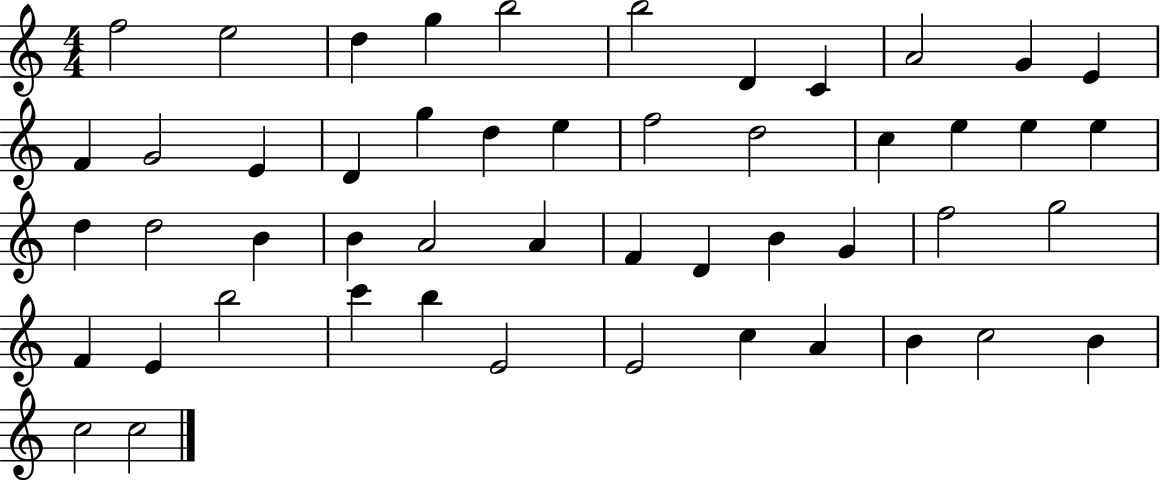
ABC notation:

X:1
T:
M:4/4
L:1/8
K:C
f4 e4 | d2 g2 b4 | b4 D2 C2 | A4 G2 E2 |
F2 G4 E2 | D2 g2 d2 e2 | f4 d4 | c2 e2 e2 e2 |
d2 d4 B2 | B2 A4 A2 | F2 D2 B2 G2 | f4 g4 |
F2 E2 b4 | c'2 b2 E4 | E4 c2 A2 | B2 c4 B2 |
c4 c4 |]